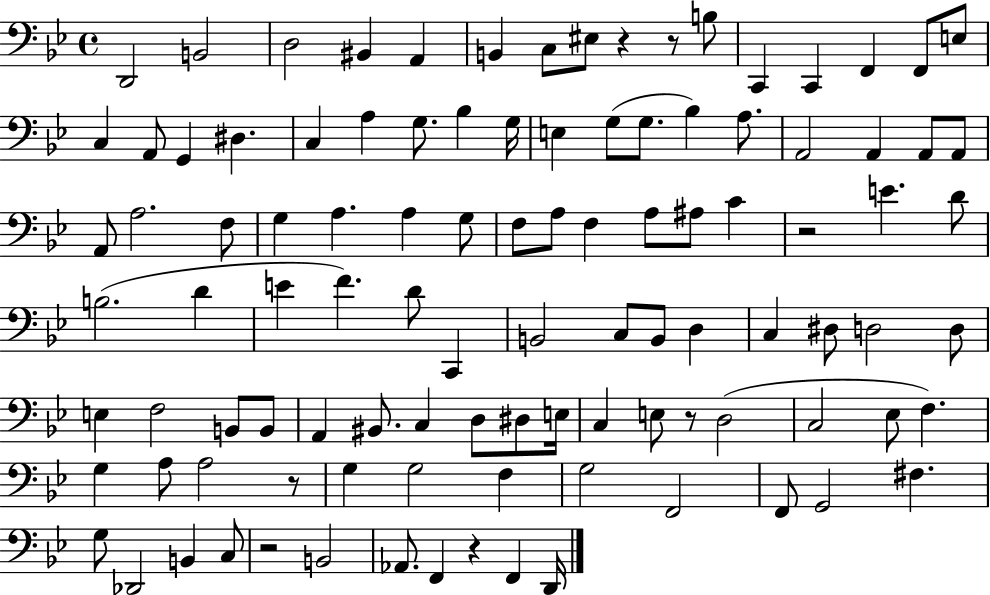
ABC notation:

X:1
T:
M:C
L:1/8
K:Bb clef=bass
D,,4 =B,,4 | D,4 ^B,,2 A,,2 | =B,,2 C, ^E, z2 z =B, | C,,2 C,,2 F,,2 F,, =E, |
C,2 A,, G,,2 ^D,3 | C,2 A,2 G,3/2 B,2 G,/2 | =E,2 (G, G,3/2 B,2) A,3/2 | A,,4 A,,2 A,, A,, |
A,, A,6 F, | G,2 A,3 A,2 G, | F, A, F,2 A, ^A, C2 | z4 =E3 D |
(=B,6 D2 | =E2 F3) D C,,2 | =B,,4 C, =B,, D,2 | C,2 ^D, =D,4 =D, |
=E,2 F,4 =B,, =B,, | A,,2 ^B,,3/2 C,2 D, ^D, =E,/2 | C,2 =E, z (D,4 | C,4 E, F,3) |
G,2 A, A,4 z | G,2 G,4 F,2 | G,4 F,,4 | F,, G,,4 ^F,3 |
G, _D,,4 =B,,2 C, | z4 =B,,4 | _A,,3/2 F,,2 z2 F,,2 D,,/2 |]